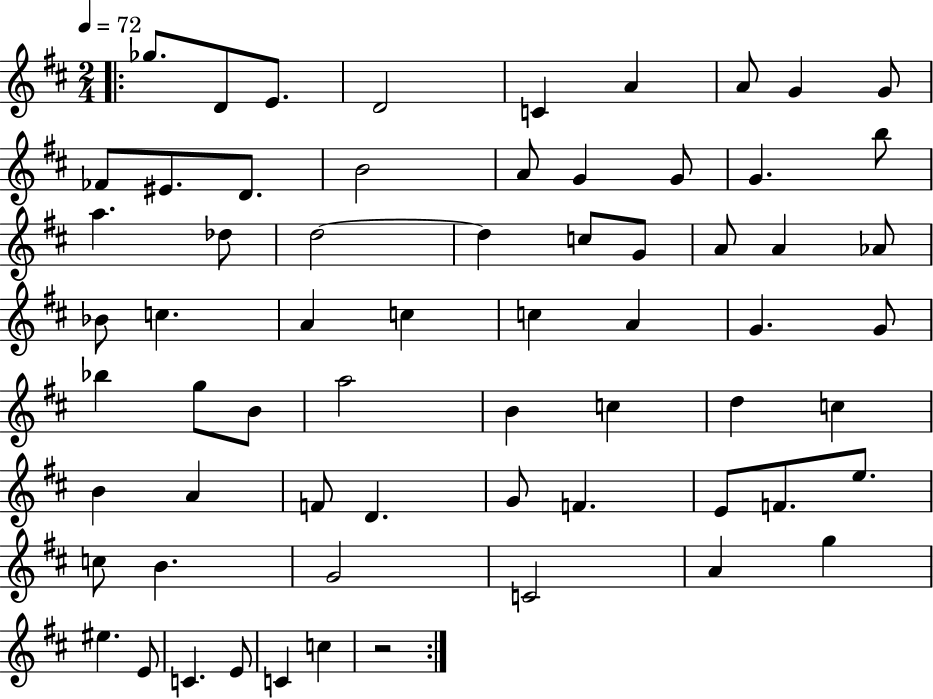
{
  \clef treble
  \numericTimeSignature
  \time 2/4
  \key d \major
  \tempo 4 = 72
  \repeat volta 2 { \bar ".|:" ges''8. d'8 e'8. | d'2 | c'4 a'4 | a'8 g'4 g'8 | \break fes'8 eis'8. d'8. | b'2 | a'8 g'4 g'8 | g'4. b''8 | \break a''4. des''8 | d''2~ | d''4 c''8 g'8 | a'8 a'4 aes'8 | \break bes'8 c''4. | a'4 c''4 | c''4 a'4 | g'4. g'8 | \break bes''4 g''8 b'8 | a''2 | b'4 c''4 | d''4 c''4 | \break b'4 a'4 | f'8 d'4. | g'8 f'4. | e'8 f'8. e''8. | \break c''8 b'4. | g'2 | c'2 | a'4 g''4 | \break eis''4. e'8 | c'4. e'8 | c'4 c''4 | r2 | \break }
}